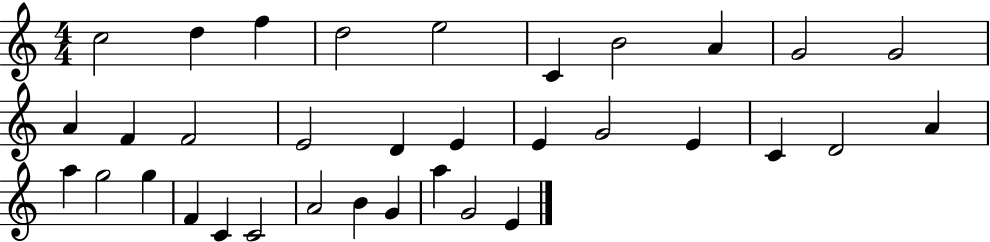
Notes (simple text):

C5/h D5/q F5/q D5/h E5/h C4/q B4/h A4/q G4/h G4/h A4/q F4/q F4/h E4/h D4/q E4/q E4/q G4/h E4/q C4/q D4/h A4/q A5/q G5/h G5/q F4/q C4/q C4/h A4/h B4/q G4/q A5/q G4/h E4/q